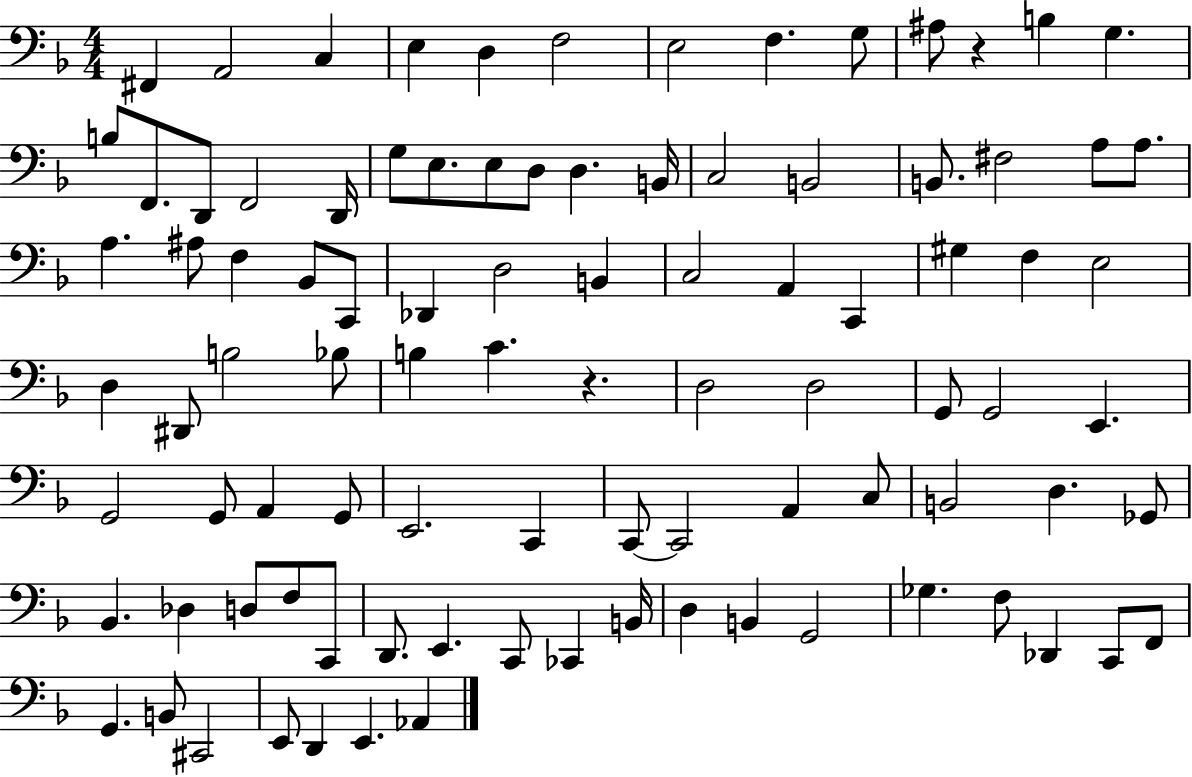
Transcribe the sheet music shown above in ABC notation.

X:1
T:
M:4/4
L:1/8
K:F clef=bass
^F,,2 A,,4 C,2 | E,2 D,2 F,4 | E,4 F,3 G, | ^A, z2 =B,2 G,3 |
=B, F,,3/2 D,, F,,4 D,,/2 | G, E,3/2 E, D, D,3 =B,,/2 | C,4 =B,,4 | =B,,3/2 ^F,4 A, A,3/2 |
A,3 ^A, F,2 B,, C,, | _D,,2 =D,4 =B,,2 | C,4 A,,2 C,,2 | ^G,2 F,2 E,4 |
D,2 ^D,, =B,4 _B, | =B,2 C3 z3 | D,4 D,4 | G,, G,,4 E,,3 |
G,,4 G,, A,,2 G,, | E,,6 C,,2 | C,,- C,,4 A,,2 C, | =B,,4 D,3 _G,, |
B,,3 _D,2 =D, F, C,, | D,,3/2 E,,3 C,, _C,,2 =B,,/2 | D,2 =B,,2 G,,4 | _G,3 F, _D,,2 C,, F,, |
G,,3 =B,, ^C,,4 | E,, D,,2 E,,3 _A,,2 |]